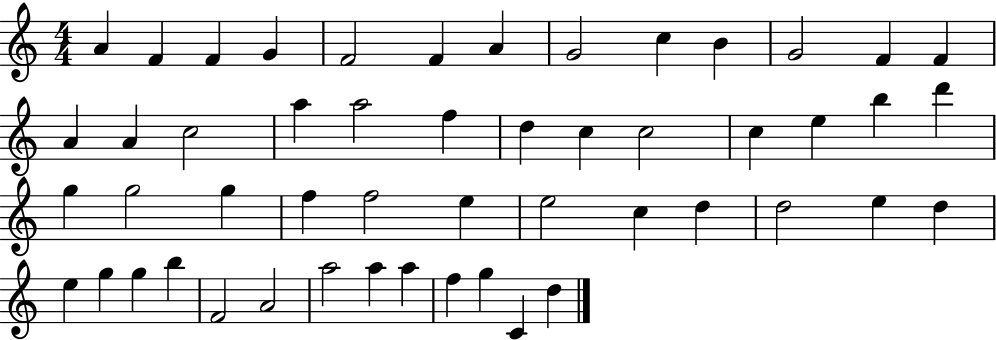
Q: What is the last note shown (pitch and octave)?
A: D5